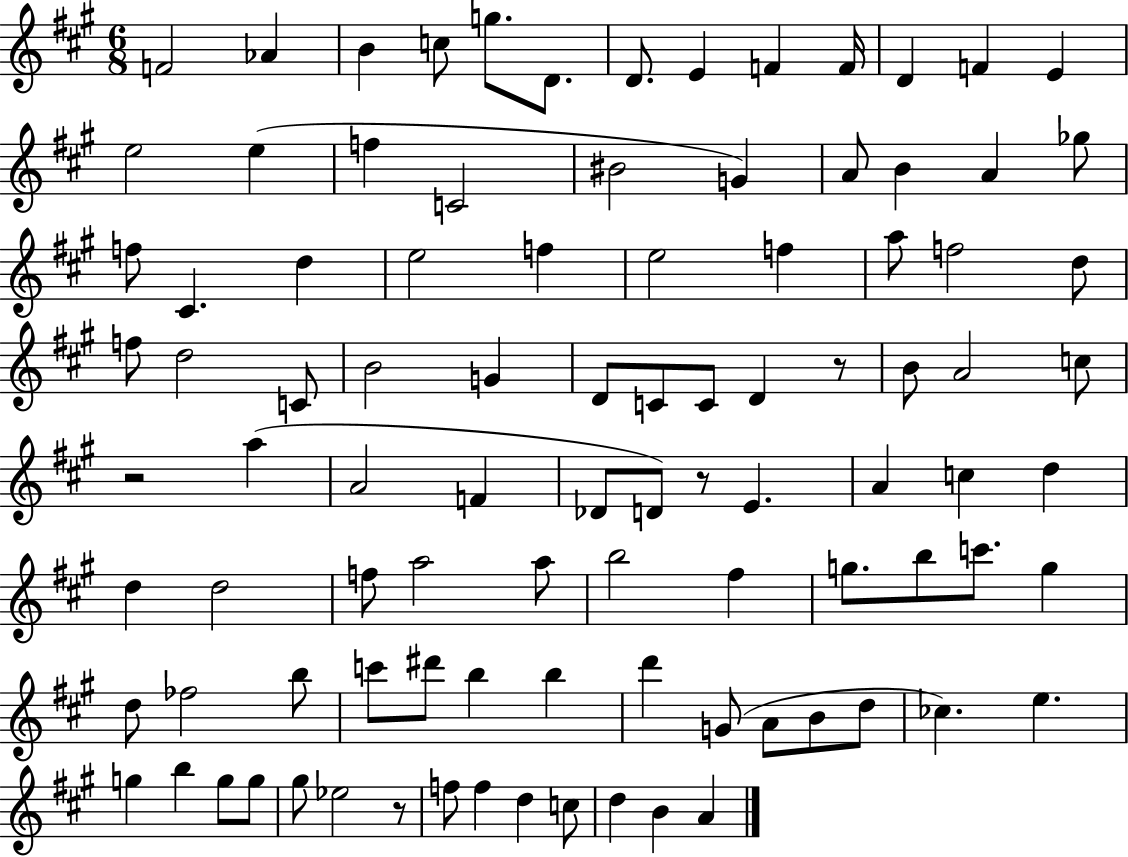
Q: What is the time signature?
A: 6/8